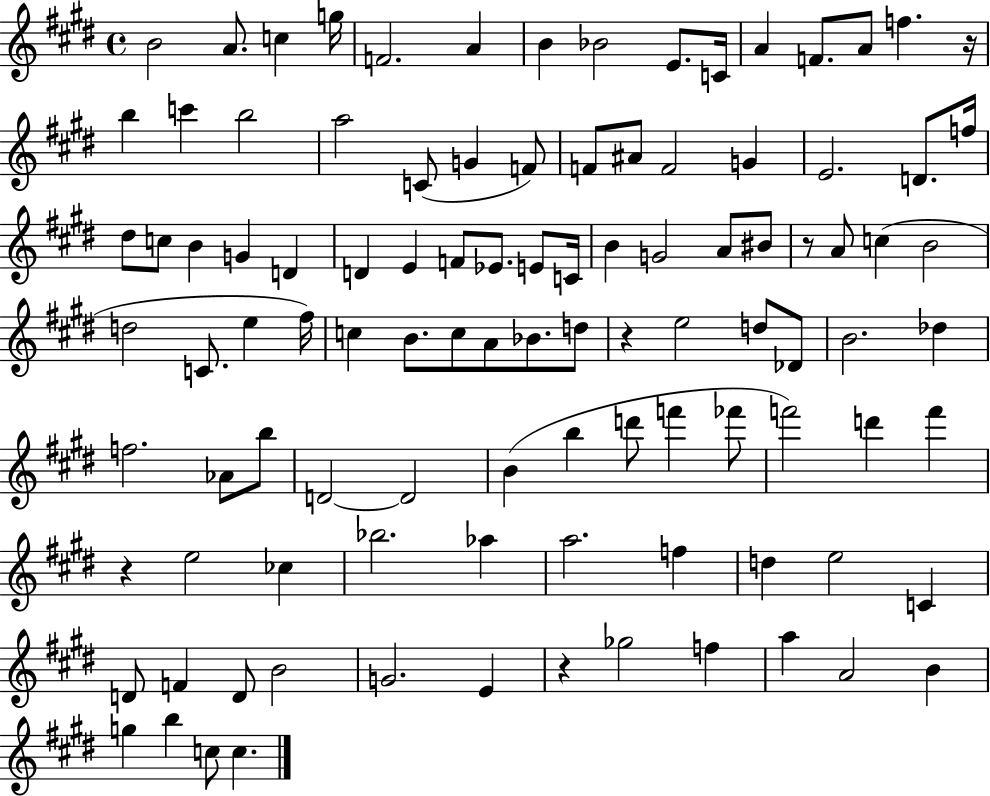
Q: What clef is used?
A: treble